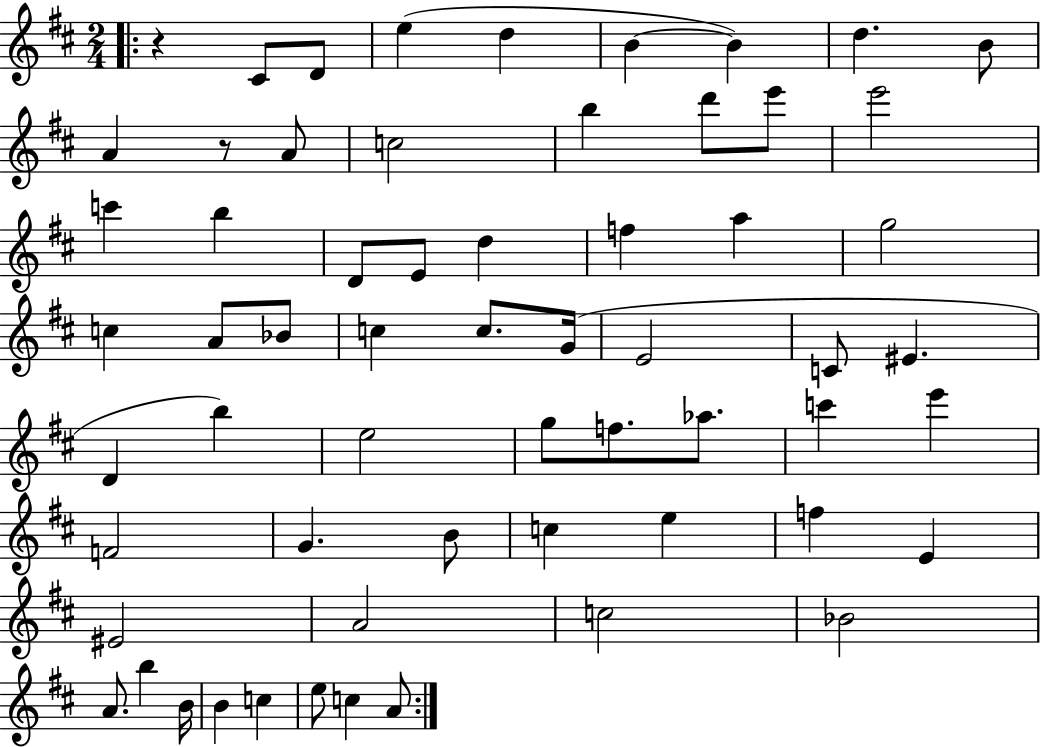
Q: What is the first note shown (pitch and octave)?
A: C#4